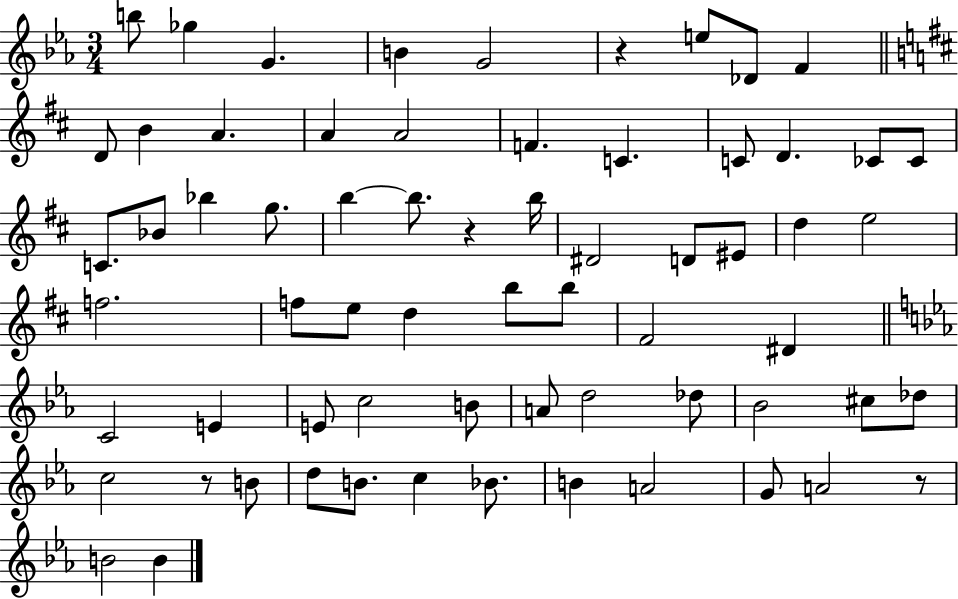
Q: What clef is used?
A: treble